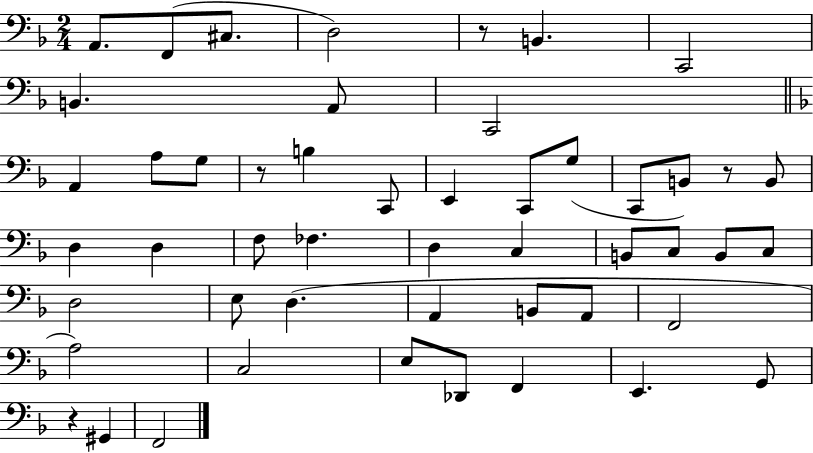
X:1
T:
M:2/4
L:1/8
K:F clef=bass
A,,3/2 (F,, ^C,3/2 | D,4) | z =B,,3 | C,,4 |
=B,,3 A,, | C,,4 ||
K:Dm clef=bass
A,,2 A, G, | z =B,2 C,, | E,,2 C,, (G, | C,, =B,,) z =B,, |
D,2 D,2 | F, _F,3 | D,2 C,2 | =B,, C, =B,, C, |
D,4 | E, (D,3 | A,,2 =B,, A,, | F,,4 |
A,4) | C,4 | E, _D,, F,,2 | E,,3 G,, |
z2 ^G,,2 | F,,4 |]